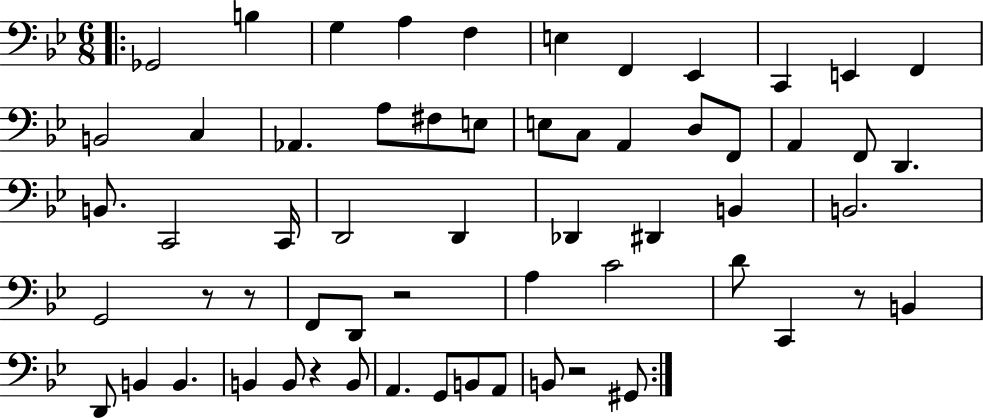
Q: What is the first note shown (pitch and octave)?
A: Gb2